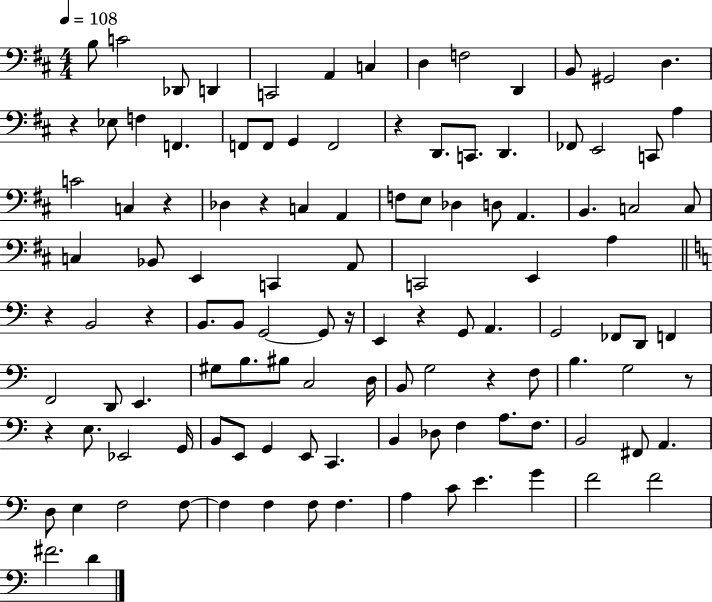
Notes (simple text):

B3/e C4/h Db2/e D2/q C2/h A2/q C3/q D3/q F3/h D2/q B2/e G#2/h D3/q. R/q Eb3/e F3/q F2/q. F2/e F2/e G2/q F2/h R/q D2/e. C2/e. D2/q. Fb2/e E2/h C2/e A3/q C4/h C3/q R/q Db3/q R/q C3/q A2/q F3/e E3/e Db3/q D3/e A2/q. B2/q. C3/h C3/e C3/q Bb2/e E2/q C2/q A2/e C2/h E2/q A3/q R/q B2/h R/q B2/e. B2/e G2/h G2/e R/s E2/q R/q G2/e A2/q. G2/h Fb2/e D2/e F2/q F2/h D2/e E2/q. G#3/e B3/e. B#3/e C3/h D3/s B2/e G3/h R/q F3/e B3/q. G3/h R/e R/q E3/e. Eb2/h G2/s B2/e E2/e G2/q E2/e C2/q. B2/q Db3/e F3/q A3/e. F3/e. B2/h F#2/e A2/q. D3/e E3/q F3/h F3/e F3/q F3/q F3/e F3/q. A3/q C4/e E4/q. G4/q F4/h F4/h F#4/h. D4/q